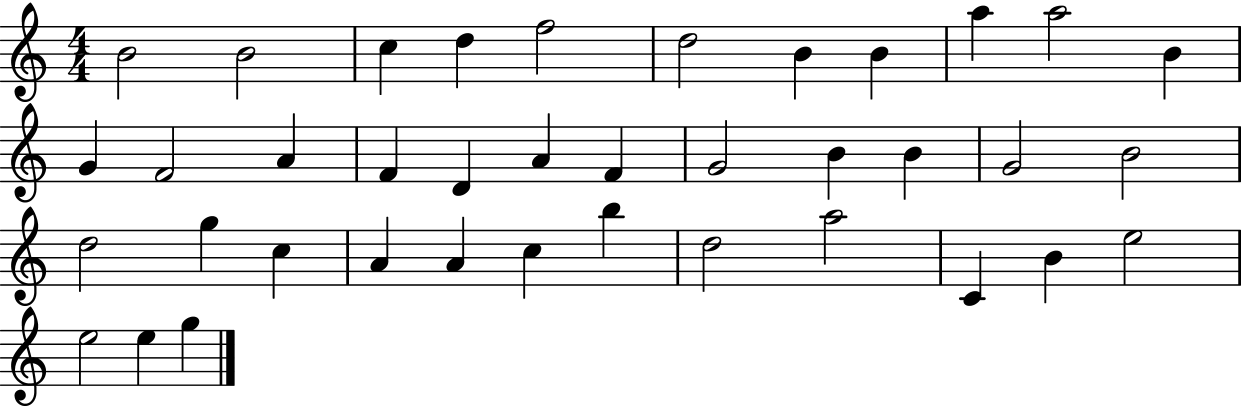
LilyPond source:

{
  \clef treble
  \numericTimeSignature
  \time 4/4
  \key c \major
  b'2 b'2 | c''4 d''4 f''2 | d''2 b'4 b'4 | a''4 a''2 b'4 | \break g'4 f'2 a'4 | f'4 d'4 a'4 f'4 | g'2 b'4 b'4 | g'2 b'2 | \break d''2 g''4 c''4 | a'4 a'4 c''4 b''4 | d''2 a''2 | c'4 b'4 e''2 | \break e''2 e''4 g''4 | \bar "|."
}